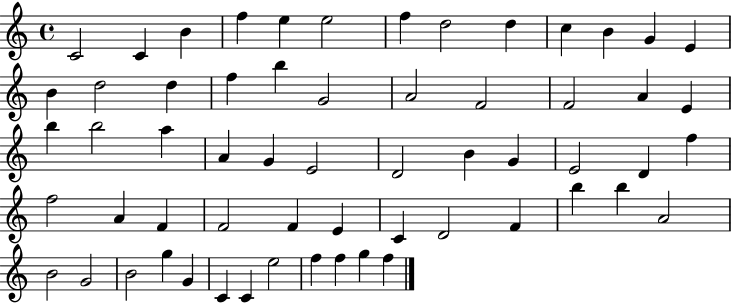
X:1
T:
M:C
L:1/8
K:C
C4 C2 B2 | f2 e2 e4 | f2 d4 d2 | c2 B2 G2 E2 |
B2 d4 d2 | f2 b2 G4 | A4 F4 | F4 A2 E2 |
b2 b4 a2 | A2 G2 E4 | D4 B2 G2 | E4 D2 f2 |
f4 A2 F2 | F4 F2 E2 | C2 D4 F2 | b2 b2 A4 |
B4 G4 | B4 g2 G2 | C2 C2 e4 | f2 f2 g2 f2 |]